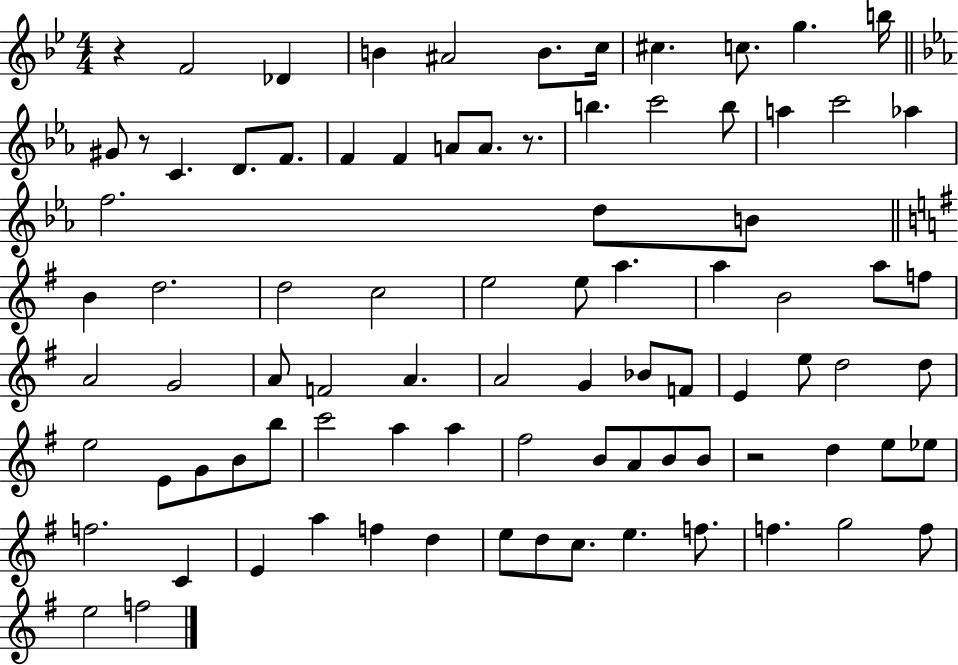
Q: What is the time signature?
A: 4/4